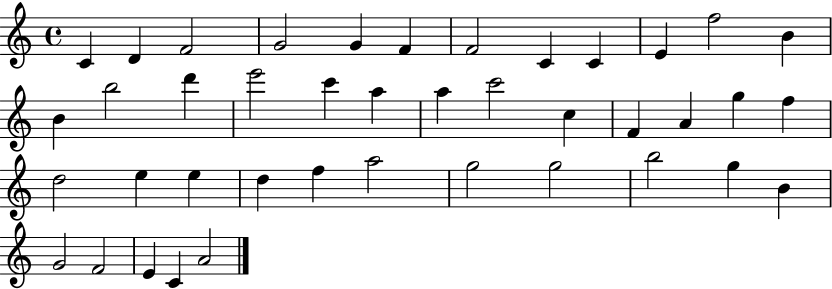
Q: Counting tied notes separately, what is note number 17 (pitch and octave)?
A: C6